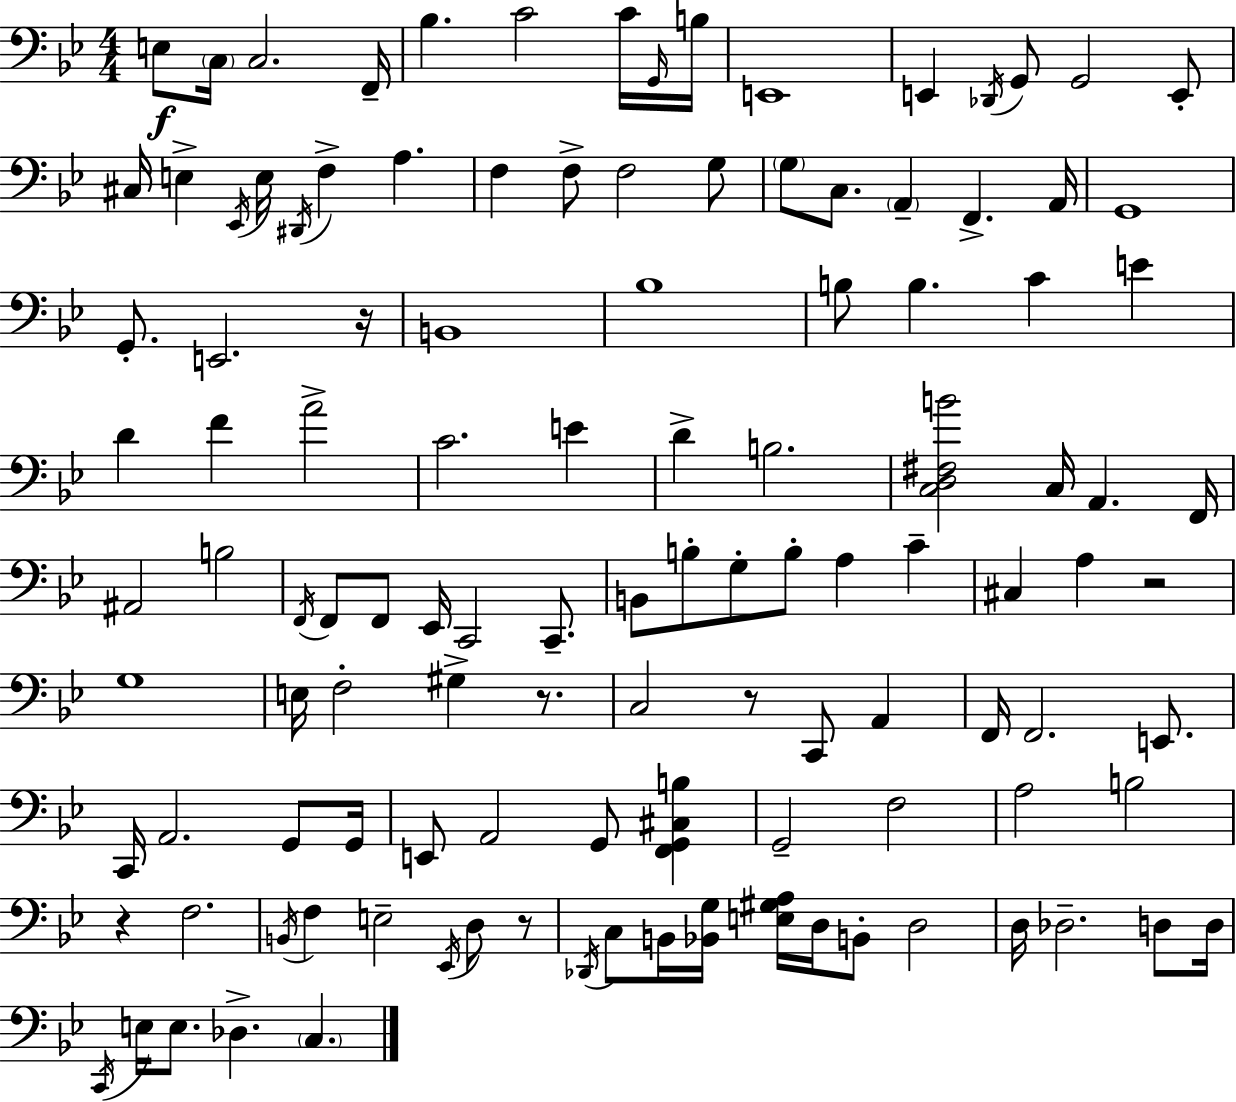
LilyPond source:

{
  \clef bass
  \numericTimeSignature
  \time 4/4
  \key g \minor
  e8\f \parenthesize c16 c2. f,16-- | bes4. c'2 c'16 \grace { g,16 } b16 | e,1 | e,4 \acciaccatura { des,16 } g,8 g,2 e,8-. | \break cis16 e4-> \acciaccatura { ees,16 } e16 \acciaccatura { dis,16 } f4-> a4. | f4 f8-> f2 g8 | \parenthesize g8 c8. \parenthesize a,4-- f,4.-> a,16 | g,1 | \break g,8.-. e,2. r16 | b,1 | bes1 | b8 b4. c'4 e'4 | \break d'4 f'4 a'2-> | c'2. e'4 | d'4-> b2. | <c d fis b'>2 c16 a,4. f,16 | \break ais,2 b2 | \acciaccatura { f,16 } f,8 f,8 ees,16 c,2 c,8.-- | b,8 b8-. g8-. b8-. a4 c'4-- | cis4 a4 r2 | \break g1 | e16 f2-. gis4-> r8. | c2 r8 c,8 a,4 | f,16 f,2. e,8. | \break c,16 a,2. g,8 g,16 | e,8 a,2 g,8 <f, g, cis b>4 | g,2-- f2 | a2 b2 | \break r4 f2. | \acciaccatura { b,16 } f4 e2-- \acciaccatura { ees,16 } d8 r8 | \acciaccatura { des,16 } c8 b,16 <bes, g>16 <e gis a>16 d16 b,8-. d2 | d16 des2.-- d8 d16 | \break \acciaccatura { c,16 } e16 e8. des4.-> \parenthesize c4. | \bar "|."
}